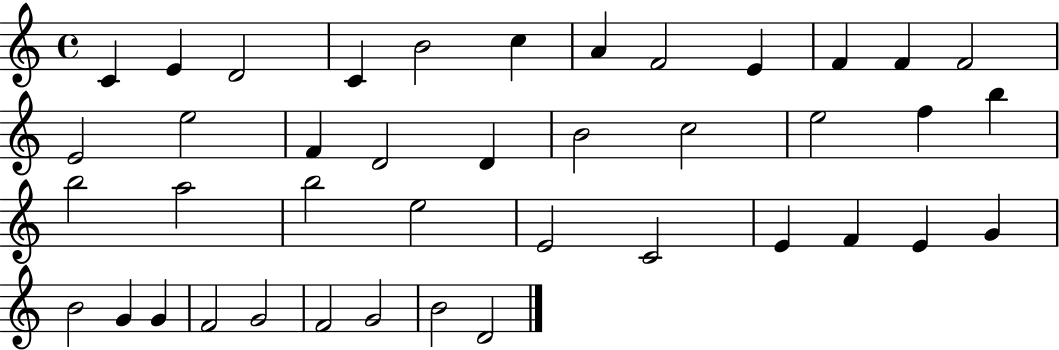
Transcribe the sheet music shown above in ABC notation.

X:1
T:
M:C
L:1/8
K:C
C2 E2 D4 | C2 B4 c2 | A2 F4 E2 | F2 F2 F4 |
E4 e4 | F2 D4 D2 | B4 c4 | e4 f2 b2 |
b4 a4 | b4 e4 | E4 C4 | E2 F2 E2 G2 |
B4 G2 G2 | F4 G4 | F4 G4 | B4 D4 |]